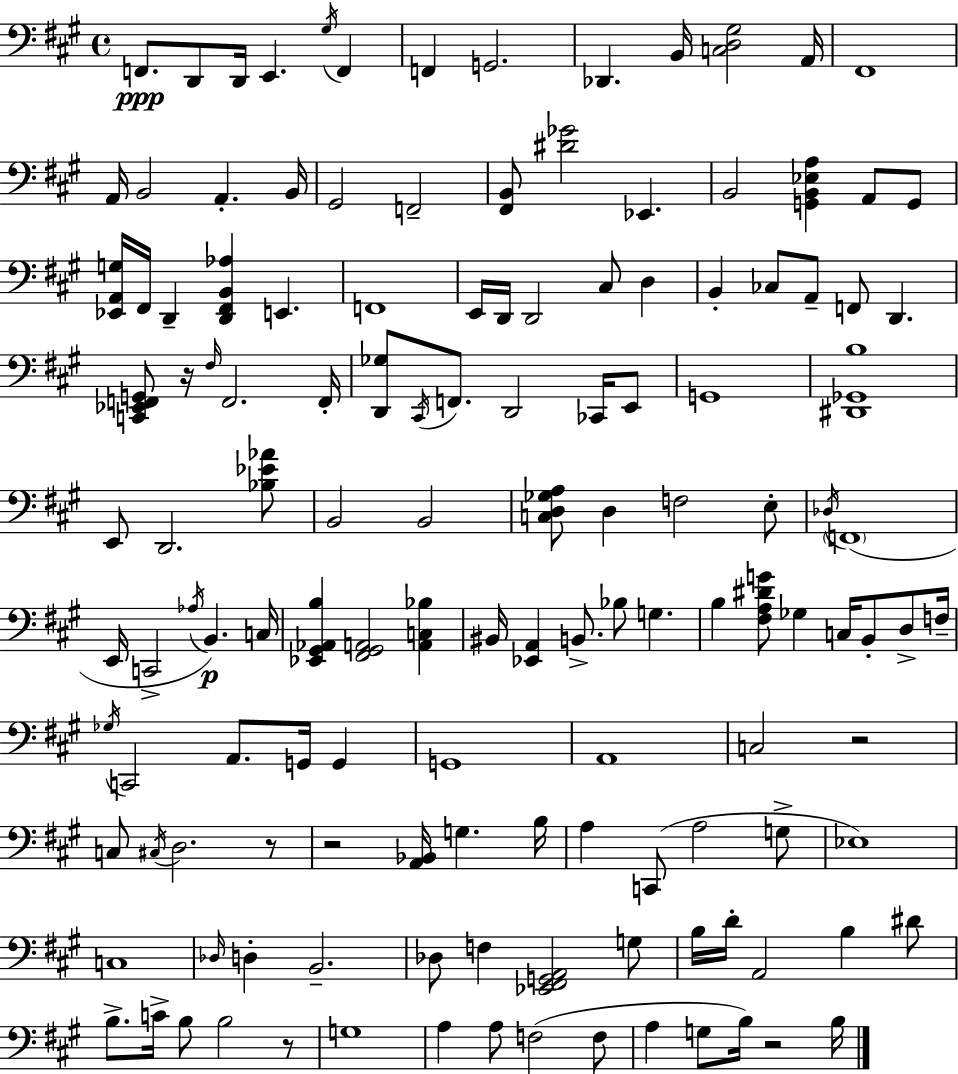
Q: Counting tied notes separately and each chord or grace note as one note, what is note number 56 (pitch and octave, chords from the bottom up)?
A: D2